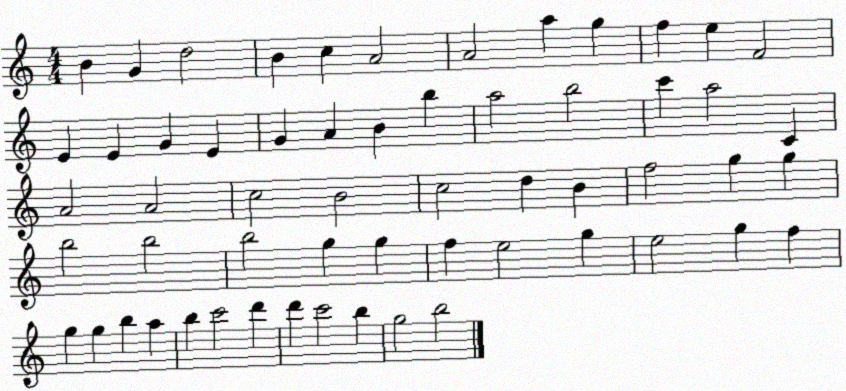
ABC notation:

X:1
T:
M:4/4
L:1/8
K:C
B2 G2 d4 | B2 c2 A4 | A4 a2 g2 | f2 e2 F4 |
E2 E2 G2 E2 | G2 A2 B2 b2 | a4 b4 | c'2 a4 C2 |
A4 A4 | c4 B4 | c4 d2 B2 | f4 g2 g2 |
b4 b4 | b4 g2 g2 | f2 e4 g2 | e4 g2 f2 |
g2 g2 b2 a2 | b2 c'4 d'2 | d'2 c'4 b2 | g4 b4 |]